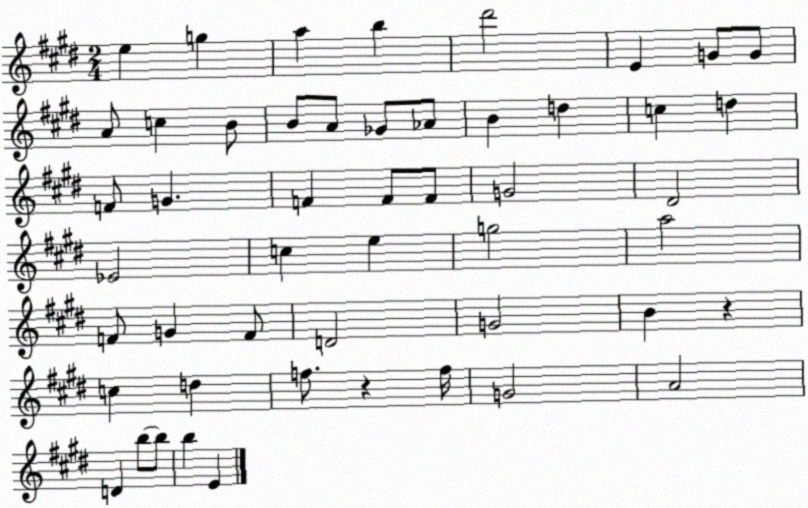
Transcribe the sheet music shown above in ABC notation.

X:1
T:
M:2/4
L:1/8
K:E
e2 =g2 | a2 b2 | d'4 | E2 =G =G |
A =c2 B | B A _G _A | B2 =d2 | =c2 =d2 |
=F =G3 | =F2 =F =F | =G4 | D4 |
_E4 | =c2 e2 | =g4 | a4 |
=F =G2 =F | =D4 | =G4 | B2 z2 |
=c2 =d2 | =f3/2 z2 =f/2 | =G4 | A4 |
=D2 b- b | b2 E2 |]